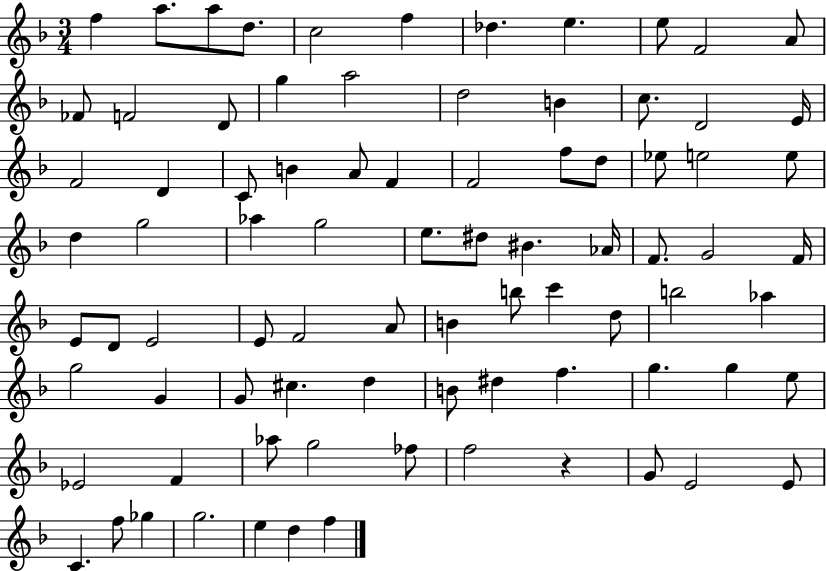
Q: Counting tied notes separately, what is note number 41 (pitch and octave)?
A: Ab4